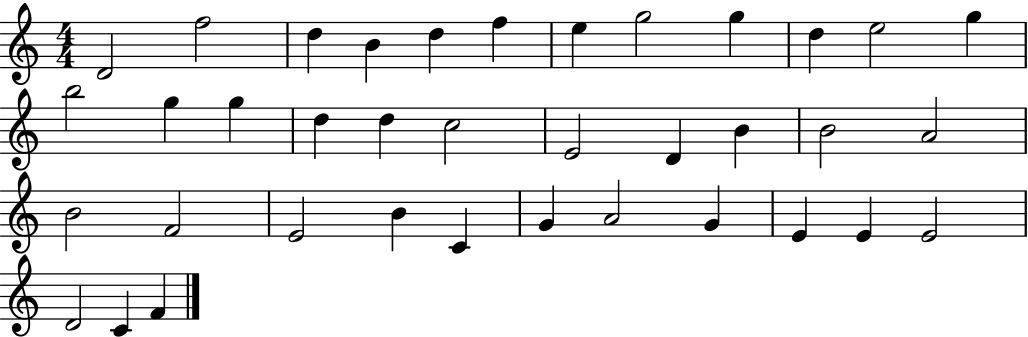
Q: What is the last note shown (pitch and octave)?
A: F4